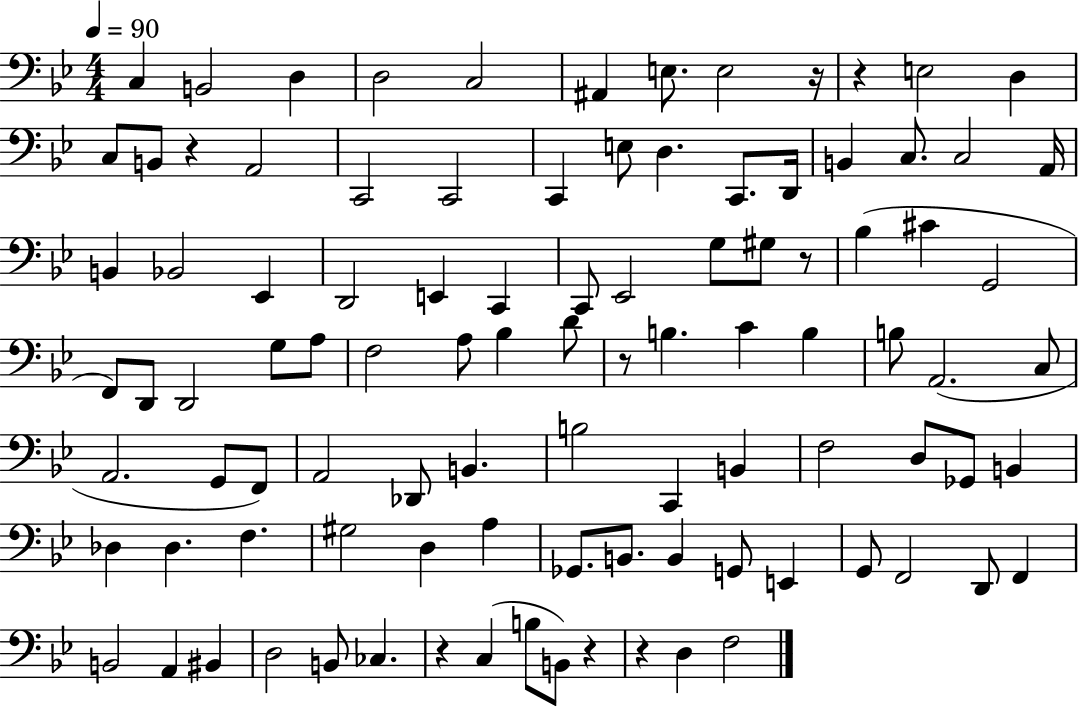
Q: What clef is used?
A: bass